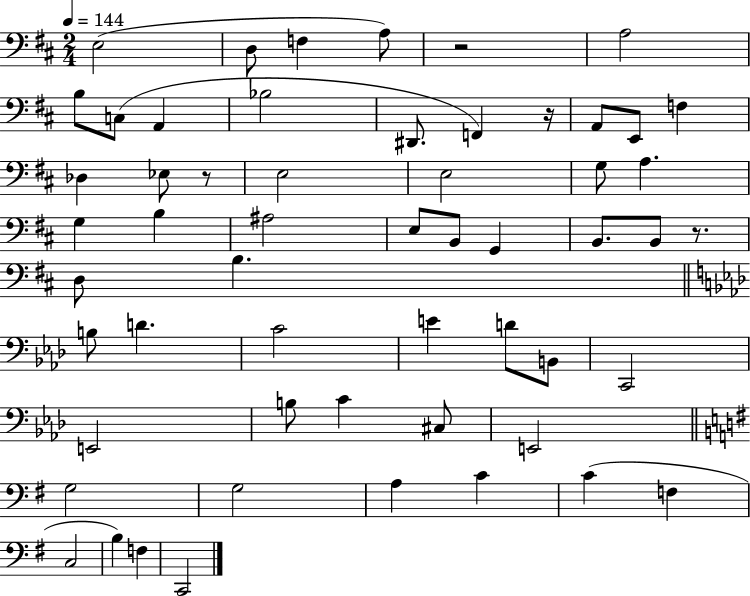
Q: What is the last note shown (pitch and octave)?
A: C2